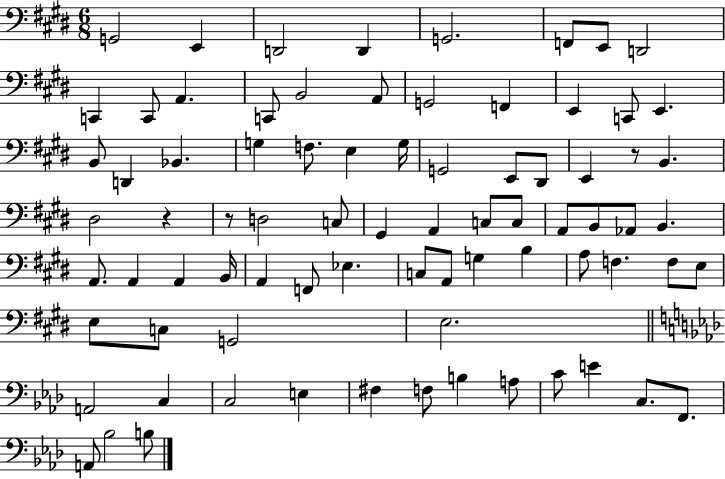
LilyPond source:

{
  \clef bass
  \numericTimeSignature
  \time 6/8
  \key e \major
  g,2 e,4 | d,2 d,4 | g,2. | f,8 e,8 d,2 | \break c,4 c,8 a,4. | c,8 b,2 a,8 | g,2 f,4 | e,4 c,8 e,4. | \break b,8 d,4 bes,4. | g4 f8. e4 g16 | g,2 e,8 dis,8 | e,4 r8 b,4. | \break dis2 r4 | r8 d2 c8 | gis,4 a,4 c8 c8 | a,8 b,8 aes,8 b,4. | \break a,8. a,4 a,4 b,16 | a,4 f,8 ees4. | c8 a,8 g4 b4 | a8 f4. f8 e8 | \break e8 c8 g,2 | e2. | \bar "||" \break \key f \minor a,2 c4 | c2 e4 | fis4 f8 b4 a8 | c'8 e'4 c8. f,8. | \break a,8 bes2 b8 | \bar "|."
}